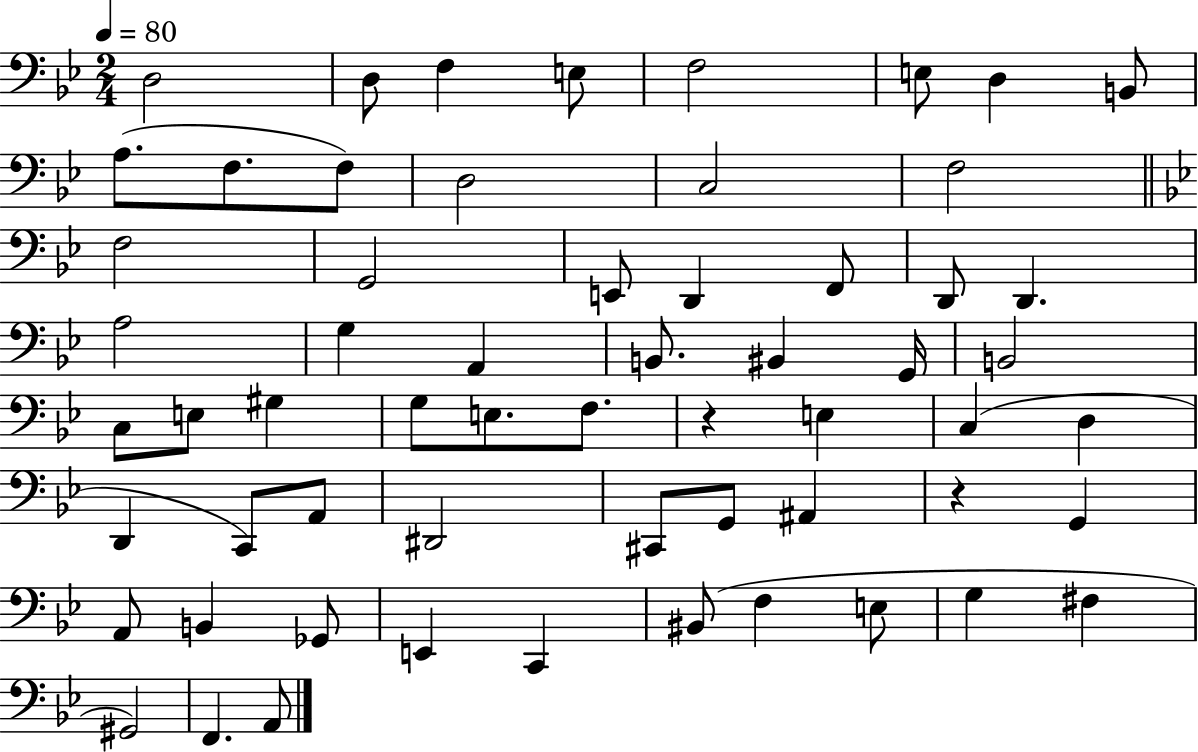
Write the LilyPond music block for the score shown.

{
  \clef bass
  \numericTimeSignature
  \time 2/4
  \key bes \major
  \tempo 4 = 80
  d2 | d8 f4 e8 | f2 | e8 d4 b,8 | \break a8.( f8. f8) | d2 | c2 | f2 | \break \bar "||" \break \key bes \major f2 | g,2 | e,8 d,4 f,8 | d,8 d,4. | \break a2 | g4 a,4 | b,8. bis,4 g,16 | b,2 | \break c8 e8 gis4 | g8 e8. f8. | r4 e4 | c4( d4 | \break d,4 c,8) a,8 | dis,2 | cis,8 g,8 ais,4 | r4 g,4 | \break a,8 b,4 ges,8 | e,4 c,4 | bis,8( f4 e8 | g4 fis4 | \break gis,2) | f,4. a,8 | \bar "|."
}